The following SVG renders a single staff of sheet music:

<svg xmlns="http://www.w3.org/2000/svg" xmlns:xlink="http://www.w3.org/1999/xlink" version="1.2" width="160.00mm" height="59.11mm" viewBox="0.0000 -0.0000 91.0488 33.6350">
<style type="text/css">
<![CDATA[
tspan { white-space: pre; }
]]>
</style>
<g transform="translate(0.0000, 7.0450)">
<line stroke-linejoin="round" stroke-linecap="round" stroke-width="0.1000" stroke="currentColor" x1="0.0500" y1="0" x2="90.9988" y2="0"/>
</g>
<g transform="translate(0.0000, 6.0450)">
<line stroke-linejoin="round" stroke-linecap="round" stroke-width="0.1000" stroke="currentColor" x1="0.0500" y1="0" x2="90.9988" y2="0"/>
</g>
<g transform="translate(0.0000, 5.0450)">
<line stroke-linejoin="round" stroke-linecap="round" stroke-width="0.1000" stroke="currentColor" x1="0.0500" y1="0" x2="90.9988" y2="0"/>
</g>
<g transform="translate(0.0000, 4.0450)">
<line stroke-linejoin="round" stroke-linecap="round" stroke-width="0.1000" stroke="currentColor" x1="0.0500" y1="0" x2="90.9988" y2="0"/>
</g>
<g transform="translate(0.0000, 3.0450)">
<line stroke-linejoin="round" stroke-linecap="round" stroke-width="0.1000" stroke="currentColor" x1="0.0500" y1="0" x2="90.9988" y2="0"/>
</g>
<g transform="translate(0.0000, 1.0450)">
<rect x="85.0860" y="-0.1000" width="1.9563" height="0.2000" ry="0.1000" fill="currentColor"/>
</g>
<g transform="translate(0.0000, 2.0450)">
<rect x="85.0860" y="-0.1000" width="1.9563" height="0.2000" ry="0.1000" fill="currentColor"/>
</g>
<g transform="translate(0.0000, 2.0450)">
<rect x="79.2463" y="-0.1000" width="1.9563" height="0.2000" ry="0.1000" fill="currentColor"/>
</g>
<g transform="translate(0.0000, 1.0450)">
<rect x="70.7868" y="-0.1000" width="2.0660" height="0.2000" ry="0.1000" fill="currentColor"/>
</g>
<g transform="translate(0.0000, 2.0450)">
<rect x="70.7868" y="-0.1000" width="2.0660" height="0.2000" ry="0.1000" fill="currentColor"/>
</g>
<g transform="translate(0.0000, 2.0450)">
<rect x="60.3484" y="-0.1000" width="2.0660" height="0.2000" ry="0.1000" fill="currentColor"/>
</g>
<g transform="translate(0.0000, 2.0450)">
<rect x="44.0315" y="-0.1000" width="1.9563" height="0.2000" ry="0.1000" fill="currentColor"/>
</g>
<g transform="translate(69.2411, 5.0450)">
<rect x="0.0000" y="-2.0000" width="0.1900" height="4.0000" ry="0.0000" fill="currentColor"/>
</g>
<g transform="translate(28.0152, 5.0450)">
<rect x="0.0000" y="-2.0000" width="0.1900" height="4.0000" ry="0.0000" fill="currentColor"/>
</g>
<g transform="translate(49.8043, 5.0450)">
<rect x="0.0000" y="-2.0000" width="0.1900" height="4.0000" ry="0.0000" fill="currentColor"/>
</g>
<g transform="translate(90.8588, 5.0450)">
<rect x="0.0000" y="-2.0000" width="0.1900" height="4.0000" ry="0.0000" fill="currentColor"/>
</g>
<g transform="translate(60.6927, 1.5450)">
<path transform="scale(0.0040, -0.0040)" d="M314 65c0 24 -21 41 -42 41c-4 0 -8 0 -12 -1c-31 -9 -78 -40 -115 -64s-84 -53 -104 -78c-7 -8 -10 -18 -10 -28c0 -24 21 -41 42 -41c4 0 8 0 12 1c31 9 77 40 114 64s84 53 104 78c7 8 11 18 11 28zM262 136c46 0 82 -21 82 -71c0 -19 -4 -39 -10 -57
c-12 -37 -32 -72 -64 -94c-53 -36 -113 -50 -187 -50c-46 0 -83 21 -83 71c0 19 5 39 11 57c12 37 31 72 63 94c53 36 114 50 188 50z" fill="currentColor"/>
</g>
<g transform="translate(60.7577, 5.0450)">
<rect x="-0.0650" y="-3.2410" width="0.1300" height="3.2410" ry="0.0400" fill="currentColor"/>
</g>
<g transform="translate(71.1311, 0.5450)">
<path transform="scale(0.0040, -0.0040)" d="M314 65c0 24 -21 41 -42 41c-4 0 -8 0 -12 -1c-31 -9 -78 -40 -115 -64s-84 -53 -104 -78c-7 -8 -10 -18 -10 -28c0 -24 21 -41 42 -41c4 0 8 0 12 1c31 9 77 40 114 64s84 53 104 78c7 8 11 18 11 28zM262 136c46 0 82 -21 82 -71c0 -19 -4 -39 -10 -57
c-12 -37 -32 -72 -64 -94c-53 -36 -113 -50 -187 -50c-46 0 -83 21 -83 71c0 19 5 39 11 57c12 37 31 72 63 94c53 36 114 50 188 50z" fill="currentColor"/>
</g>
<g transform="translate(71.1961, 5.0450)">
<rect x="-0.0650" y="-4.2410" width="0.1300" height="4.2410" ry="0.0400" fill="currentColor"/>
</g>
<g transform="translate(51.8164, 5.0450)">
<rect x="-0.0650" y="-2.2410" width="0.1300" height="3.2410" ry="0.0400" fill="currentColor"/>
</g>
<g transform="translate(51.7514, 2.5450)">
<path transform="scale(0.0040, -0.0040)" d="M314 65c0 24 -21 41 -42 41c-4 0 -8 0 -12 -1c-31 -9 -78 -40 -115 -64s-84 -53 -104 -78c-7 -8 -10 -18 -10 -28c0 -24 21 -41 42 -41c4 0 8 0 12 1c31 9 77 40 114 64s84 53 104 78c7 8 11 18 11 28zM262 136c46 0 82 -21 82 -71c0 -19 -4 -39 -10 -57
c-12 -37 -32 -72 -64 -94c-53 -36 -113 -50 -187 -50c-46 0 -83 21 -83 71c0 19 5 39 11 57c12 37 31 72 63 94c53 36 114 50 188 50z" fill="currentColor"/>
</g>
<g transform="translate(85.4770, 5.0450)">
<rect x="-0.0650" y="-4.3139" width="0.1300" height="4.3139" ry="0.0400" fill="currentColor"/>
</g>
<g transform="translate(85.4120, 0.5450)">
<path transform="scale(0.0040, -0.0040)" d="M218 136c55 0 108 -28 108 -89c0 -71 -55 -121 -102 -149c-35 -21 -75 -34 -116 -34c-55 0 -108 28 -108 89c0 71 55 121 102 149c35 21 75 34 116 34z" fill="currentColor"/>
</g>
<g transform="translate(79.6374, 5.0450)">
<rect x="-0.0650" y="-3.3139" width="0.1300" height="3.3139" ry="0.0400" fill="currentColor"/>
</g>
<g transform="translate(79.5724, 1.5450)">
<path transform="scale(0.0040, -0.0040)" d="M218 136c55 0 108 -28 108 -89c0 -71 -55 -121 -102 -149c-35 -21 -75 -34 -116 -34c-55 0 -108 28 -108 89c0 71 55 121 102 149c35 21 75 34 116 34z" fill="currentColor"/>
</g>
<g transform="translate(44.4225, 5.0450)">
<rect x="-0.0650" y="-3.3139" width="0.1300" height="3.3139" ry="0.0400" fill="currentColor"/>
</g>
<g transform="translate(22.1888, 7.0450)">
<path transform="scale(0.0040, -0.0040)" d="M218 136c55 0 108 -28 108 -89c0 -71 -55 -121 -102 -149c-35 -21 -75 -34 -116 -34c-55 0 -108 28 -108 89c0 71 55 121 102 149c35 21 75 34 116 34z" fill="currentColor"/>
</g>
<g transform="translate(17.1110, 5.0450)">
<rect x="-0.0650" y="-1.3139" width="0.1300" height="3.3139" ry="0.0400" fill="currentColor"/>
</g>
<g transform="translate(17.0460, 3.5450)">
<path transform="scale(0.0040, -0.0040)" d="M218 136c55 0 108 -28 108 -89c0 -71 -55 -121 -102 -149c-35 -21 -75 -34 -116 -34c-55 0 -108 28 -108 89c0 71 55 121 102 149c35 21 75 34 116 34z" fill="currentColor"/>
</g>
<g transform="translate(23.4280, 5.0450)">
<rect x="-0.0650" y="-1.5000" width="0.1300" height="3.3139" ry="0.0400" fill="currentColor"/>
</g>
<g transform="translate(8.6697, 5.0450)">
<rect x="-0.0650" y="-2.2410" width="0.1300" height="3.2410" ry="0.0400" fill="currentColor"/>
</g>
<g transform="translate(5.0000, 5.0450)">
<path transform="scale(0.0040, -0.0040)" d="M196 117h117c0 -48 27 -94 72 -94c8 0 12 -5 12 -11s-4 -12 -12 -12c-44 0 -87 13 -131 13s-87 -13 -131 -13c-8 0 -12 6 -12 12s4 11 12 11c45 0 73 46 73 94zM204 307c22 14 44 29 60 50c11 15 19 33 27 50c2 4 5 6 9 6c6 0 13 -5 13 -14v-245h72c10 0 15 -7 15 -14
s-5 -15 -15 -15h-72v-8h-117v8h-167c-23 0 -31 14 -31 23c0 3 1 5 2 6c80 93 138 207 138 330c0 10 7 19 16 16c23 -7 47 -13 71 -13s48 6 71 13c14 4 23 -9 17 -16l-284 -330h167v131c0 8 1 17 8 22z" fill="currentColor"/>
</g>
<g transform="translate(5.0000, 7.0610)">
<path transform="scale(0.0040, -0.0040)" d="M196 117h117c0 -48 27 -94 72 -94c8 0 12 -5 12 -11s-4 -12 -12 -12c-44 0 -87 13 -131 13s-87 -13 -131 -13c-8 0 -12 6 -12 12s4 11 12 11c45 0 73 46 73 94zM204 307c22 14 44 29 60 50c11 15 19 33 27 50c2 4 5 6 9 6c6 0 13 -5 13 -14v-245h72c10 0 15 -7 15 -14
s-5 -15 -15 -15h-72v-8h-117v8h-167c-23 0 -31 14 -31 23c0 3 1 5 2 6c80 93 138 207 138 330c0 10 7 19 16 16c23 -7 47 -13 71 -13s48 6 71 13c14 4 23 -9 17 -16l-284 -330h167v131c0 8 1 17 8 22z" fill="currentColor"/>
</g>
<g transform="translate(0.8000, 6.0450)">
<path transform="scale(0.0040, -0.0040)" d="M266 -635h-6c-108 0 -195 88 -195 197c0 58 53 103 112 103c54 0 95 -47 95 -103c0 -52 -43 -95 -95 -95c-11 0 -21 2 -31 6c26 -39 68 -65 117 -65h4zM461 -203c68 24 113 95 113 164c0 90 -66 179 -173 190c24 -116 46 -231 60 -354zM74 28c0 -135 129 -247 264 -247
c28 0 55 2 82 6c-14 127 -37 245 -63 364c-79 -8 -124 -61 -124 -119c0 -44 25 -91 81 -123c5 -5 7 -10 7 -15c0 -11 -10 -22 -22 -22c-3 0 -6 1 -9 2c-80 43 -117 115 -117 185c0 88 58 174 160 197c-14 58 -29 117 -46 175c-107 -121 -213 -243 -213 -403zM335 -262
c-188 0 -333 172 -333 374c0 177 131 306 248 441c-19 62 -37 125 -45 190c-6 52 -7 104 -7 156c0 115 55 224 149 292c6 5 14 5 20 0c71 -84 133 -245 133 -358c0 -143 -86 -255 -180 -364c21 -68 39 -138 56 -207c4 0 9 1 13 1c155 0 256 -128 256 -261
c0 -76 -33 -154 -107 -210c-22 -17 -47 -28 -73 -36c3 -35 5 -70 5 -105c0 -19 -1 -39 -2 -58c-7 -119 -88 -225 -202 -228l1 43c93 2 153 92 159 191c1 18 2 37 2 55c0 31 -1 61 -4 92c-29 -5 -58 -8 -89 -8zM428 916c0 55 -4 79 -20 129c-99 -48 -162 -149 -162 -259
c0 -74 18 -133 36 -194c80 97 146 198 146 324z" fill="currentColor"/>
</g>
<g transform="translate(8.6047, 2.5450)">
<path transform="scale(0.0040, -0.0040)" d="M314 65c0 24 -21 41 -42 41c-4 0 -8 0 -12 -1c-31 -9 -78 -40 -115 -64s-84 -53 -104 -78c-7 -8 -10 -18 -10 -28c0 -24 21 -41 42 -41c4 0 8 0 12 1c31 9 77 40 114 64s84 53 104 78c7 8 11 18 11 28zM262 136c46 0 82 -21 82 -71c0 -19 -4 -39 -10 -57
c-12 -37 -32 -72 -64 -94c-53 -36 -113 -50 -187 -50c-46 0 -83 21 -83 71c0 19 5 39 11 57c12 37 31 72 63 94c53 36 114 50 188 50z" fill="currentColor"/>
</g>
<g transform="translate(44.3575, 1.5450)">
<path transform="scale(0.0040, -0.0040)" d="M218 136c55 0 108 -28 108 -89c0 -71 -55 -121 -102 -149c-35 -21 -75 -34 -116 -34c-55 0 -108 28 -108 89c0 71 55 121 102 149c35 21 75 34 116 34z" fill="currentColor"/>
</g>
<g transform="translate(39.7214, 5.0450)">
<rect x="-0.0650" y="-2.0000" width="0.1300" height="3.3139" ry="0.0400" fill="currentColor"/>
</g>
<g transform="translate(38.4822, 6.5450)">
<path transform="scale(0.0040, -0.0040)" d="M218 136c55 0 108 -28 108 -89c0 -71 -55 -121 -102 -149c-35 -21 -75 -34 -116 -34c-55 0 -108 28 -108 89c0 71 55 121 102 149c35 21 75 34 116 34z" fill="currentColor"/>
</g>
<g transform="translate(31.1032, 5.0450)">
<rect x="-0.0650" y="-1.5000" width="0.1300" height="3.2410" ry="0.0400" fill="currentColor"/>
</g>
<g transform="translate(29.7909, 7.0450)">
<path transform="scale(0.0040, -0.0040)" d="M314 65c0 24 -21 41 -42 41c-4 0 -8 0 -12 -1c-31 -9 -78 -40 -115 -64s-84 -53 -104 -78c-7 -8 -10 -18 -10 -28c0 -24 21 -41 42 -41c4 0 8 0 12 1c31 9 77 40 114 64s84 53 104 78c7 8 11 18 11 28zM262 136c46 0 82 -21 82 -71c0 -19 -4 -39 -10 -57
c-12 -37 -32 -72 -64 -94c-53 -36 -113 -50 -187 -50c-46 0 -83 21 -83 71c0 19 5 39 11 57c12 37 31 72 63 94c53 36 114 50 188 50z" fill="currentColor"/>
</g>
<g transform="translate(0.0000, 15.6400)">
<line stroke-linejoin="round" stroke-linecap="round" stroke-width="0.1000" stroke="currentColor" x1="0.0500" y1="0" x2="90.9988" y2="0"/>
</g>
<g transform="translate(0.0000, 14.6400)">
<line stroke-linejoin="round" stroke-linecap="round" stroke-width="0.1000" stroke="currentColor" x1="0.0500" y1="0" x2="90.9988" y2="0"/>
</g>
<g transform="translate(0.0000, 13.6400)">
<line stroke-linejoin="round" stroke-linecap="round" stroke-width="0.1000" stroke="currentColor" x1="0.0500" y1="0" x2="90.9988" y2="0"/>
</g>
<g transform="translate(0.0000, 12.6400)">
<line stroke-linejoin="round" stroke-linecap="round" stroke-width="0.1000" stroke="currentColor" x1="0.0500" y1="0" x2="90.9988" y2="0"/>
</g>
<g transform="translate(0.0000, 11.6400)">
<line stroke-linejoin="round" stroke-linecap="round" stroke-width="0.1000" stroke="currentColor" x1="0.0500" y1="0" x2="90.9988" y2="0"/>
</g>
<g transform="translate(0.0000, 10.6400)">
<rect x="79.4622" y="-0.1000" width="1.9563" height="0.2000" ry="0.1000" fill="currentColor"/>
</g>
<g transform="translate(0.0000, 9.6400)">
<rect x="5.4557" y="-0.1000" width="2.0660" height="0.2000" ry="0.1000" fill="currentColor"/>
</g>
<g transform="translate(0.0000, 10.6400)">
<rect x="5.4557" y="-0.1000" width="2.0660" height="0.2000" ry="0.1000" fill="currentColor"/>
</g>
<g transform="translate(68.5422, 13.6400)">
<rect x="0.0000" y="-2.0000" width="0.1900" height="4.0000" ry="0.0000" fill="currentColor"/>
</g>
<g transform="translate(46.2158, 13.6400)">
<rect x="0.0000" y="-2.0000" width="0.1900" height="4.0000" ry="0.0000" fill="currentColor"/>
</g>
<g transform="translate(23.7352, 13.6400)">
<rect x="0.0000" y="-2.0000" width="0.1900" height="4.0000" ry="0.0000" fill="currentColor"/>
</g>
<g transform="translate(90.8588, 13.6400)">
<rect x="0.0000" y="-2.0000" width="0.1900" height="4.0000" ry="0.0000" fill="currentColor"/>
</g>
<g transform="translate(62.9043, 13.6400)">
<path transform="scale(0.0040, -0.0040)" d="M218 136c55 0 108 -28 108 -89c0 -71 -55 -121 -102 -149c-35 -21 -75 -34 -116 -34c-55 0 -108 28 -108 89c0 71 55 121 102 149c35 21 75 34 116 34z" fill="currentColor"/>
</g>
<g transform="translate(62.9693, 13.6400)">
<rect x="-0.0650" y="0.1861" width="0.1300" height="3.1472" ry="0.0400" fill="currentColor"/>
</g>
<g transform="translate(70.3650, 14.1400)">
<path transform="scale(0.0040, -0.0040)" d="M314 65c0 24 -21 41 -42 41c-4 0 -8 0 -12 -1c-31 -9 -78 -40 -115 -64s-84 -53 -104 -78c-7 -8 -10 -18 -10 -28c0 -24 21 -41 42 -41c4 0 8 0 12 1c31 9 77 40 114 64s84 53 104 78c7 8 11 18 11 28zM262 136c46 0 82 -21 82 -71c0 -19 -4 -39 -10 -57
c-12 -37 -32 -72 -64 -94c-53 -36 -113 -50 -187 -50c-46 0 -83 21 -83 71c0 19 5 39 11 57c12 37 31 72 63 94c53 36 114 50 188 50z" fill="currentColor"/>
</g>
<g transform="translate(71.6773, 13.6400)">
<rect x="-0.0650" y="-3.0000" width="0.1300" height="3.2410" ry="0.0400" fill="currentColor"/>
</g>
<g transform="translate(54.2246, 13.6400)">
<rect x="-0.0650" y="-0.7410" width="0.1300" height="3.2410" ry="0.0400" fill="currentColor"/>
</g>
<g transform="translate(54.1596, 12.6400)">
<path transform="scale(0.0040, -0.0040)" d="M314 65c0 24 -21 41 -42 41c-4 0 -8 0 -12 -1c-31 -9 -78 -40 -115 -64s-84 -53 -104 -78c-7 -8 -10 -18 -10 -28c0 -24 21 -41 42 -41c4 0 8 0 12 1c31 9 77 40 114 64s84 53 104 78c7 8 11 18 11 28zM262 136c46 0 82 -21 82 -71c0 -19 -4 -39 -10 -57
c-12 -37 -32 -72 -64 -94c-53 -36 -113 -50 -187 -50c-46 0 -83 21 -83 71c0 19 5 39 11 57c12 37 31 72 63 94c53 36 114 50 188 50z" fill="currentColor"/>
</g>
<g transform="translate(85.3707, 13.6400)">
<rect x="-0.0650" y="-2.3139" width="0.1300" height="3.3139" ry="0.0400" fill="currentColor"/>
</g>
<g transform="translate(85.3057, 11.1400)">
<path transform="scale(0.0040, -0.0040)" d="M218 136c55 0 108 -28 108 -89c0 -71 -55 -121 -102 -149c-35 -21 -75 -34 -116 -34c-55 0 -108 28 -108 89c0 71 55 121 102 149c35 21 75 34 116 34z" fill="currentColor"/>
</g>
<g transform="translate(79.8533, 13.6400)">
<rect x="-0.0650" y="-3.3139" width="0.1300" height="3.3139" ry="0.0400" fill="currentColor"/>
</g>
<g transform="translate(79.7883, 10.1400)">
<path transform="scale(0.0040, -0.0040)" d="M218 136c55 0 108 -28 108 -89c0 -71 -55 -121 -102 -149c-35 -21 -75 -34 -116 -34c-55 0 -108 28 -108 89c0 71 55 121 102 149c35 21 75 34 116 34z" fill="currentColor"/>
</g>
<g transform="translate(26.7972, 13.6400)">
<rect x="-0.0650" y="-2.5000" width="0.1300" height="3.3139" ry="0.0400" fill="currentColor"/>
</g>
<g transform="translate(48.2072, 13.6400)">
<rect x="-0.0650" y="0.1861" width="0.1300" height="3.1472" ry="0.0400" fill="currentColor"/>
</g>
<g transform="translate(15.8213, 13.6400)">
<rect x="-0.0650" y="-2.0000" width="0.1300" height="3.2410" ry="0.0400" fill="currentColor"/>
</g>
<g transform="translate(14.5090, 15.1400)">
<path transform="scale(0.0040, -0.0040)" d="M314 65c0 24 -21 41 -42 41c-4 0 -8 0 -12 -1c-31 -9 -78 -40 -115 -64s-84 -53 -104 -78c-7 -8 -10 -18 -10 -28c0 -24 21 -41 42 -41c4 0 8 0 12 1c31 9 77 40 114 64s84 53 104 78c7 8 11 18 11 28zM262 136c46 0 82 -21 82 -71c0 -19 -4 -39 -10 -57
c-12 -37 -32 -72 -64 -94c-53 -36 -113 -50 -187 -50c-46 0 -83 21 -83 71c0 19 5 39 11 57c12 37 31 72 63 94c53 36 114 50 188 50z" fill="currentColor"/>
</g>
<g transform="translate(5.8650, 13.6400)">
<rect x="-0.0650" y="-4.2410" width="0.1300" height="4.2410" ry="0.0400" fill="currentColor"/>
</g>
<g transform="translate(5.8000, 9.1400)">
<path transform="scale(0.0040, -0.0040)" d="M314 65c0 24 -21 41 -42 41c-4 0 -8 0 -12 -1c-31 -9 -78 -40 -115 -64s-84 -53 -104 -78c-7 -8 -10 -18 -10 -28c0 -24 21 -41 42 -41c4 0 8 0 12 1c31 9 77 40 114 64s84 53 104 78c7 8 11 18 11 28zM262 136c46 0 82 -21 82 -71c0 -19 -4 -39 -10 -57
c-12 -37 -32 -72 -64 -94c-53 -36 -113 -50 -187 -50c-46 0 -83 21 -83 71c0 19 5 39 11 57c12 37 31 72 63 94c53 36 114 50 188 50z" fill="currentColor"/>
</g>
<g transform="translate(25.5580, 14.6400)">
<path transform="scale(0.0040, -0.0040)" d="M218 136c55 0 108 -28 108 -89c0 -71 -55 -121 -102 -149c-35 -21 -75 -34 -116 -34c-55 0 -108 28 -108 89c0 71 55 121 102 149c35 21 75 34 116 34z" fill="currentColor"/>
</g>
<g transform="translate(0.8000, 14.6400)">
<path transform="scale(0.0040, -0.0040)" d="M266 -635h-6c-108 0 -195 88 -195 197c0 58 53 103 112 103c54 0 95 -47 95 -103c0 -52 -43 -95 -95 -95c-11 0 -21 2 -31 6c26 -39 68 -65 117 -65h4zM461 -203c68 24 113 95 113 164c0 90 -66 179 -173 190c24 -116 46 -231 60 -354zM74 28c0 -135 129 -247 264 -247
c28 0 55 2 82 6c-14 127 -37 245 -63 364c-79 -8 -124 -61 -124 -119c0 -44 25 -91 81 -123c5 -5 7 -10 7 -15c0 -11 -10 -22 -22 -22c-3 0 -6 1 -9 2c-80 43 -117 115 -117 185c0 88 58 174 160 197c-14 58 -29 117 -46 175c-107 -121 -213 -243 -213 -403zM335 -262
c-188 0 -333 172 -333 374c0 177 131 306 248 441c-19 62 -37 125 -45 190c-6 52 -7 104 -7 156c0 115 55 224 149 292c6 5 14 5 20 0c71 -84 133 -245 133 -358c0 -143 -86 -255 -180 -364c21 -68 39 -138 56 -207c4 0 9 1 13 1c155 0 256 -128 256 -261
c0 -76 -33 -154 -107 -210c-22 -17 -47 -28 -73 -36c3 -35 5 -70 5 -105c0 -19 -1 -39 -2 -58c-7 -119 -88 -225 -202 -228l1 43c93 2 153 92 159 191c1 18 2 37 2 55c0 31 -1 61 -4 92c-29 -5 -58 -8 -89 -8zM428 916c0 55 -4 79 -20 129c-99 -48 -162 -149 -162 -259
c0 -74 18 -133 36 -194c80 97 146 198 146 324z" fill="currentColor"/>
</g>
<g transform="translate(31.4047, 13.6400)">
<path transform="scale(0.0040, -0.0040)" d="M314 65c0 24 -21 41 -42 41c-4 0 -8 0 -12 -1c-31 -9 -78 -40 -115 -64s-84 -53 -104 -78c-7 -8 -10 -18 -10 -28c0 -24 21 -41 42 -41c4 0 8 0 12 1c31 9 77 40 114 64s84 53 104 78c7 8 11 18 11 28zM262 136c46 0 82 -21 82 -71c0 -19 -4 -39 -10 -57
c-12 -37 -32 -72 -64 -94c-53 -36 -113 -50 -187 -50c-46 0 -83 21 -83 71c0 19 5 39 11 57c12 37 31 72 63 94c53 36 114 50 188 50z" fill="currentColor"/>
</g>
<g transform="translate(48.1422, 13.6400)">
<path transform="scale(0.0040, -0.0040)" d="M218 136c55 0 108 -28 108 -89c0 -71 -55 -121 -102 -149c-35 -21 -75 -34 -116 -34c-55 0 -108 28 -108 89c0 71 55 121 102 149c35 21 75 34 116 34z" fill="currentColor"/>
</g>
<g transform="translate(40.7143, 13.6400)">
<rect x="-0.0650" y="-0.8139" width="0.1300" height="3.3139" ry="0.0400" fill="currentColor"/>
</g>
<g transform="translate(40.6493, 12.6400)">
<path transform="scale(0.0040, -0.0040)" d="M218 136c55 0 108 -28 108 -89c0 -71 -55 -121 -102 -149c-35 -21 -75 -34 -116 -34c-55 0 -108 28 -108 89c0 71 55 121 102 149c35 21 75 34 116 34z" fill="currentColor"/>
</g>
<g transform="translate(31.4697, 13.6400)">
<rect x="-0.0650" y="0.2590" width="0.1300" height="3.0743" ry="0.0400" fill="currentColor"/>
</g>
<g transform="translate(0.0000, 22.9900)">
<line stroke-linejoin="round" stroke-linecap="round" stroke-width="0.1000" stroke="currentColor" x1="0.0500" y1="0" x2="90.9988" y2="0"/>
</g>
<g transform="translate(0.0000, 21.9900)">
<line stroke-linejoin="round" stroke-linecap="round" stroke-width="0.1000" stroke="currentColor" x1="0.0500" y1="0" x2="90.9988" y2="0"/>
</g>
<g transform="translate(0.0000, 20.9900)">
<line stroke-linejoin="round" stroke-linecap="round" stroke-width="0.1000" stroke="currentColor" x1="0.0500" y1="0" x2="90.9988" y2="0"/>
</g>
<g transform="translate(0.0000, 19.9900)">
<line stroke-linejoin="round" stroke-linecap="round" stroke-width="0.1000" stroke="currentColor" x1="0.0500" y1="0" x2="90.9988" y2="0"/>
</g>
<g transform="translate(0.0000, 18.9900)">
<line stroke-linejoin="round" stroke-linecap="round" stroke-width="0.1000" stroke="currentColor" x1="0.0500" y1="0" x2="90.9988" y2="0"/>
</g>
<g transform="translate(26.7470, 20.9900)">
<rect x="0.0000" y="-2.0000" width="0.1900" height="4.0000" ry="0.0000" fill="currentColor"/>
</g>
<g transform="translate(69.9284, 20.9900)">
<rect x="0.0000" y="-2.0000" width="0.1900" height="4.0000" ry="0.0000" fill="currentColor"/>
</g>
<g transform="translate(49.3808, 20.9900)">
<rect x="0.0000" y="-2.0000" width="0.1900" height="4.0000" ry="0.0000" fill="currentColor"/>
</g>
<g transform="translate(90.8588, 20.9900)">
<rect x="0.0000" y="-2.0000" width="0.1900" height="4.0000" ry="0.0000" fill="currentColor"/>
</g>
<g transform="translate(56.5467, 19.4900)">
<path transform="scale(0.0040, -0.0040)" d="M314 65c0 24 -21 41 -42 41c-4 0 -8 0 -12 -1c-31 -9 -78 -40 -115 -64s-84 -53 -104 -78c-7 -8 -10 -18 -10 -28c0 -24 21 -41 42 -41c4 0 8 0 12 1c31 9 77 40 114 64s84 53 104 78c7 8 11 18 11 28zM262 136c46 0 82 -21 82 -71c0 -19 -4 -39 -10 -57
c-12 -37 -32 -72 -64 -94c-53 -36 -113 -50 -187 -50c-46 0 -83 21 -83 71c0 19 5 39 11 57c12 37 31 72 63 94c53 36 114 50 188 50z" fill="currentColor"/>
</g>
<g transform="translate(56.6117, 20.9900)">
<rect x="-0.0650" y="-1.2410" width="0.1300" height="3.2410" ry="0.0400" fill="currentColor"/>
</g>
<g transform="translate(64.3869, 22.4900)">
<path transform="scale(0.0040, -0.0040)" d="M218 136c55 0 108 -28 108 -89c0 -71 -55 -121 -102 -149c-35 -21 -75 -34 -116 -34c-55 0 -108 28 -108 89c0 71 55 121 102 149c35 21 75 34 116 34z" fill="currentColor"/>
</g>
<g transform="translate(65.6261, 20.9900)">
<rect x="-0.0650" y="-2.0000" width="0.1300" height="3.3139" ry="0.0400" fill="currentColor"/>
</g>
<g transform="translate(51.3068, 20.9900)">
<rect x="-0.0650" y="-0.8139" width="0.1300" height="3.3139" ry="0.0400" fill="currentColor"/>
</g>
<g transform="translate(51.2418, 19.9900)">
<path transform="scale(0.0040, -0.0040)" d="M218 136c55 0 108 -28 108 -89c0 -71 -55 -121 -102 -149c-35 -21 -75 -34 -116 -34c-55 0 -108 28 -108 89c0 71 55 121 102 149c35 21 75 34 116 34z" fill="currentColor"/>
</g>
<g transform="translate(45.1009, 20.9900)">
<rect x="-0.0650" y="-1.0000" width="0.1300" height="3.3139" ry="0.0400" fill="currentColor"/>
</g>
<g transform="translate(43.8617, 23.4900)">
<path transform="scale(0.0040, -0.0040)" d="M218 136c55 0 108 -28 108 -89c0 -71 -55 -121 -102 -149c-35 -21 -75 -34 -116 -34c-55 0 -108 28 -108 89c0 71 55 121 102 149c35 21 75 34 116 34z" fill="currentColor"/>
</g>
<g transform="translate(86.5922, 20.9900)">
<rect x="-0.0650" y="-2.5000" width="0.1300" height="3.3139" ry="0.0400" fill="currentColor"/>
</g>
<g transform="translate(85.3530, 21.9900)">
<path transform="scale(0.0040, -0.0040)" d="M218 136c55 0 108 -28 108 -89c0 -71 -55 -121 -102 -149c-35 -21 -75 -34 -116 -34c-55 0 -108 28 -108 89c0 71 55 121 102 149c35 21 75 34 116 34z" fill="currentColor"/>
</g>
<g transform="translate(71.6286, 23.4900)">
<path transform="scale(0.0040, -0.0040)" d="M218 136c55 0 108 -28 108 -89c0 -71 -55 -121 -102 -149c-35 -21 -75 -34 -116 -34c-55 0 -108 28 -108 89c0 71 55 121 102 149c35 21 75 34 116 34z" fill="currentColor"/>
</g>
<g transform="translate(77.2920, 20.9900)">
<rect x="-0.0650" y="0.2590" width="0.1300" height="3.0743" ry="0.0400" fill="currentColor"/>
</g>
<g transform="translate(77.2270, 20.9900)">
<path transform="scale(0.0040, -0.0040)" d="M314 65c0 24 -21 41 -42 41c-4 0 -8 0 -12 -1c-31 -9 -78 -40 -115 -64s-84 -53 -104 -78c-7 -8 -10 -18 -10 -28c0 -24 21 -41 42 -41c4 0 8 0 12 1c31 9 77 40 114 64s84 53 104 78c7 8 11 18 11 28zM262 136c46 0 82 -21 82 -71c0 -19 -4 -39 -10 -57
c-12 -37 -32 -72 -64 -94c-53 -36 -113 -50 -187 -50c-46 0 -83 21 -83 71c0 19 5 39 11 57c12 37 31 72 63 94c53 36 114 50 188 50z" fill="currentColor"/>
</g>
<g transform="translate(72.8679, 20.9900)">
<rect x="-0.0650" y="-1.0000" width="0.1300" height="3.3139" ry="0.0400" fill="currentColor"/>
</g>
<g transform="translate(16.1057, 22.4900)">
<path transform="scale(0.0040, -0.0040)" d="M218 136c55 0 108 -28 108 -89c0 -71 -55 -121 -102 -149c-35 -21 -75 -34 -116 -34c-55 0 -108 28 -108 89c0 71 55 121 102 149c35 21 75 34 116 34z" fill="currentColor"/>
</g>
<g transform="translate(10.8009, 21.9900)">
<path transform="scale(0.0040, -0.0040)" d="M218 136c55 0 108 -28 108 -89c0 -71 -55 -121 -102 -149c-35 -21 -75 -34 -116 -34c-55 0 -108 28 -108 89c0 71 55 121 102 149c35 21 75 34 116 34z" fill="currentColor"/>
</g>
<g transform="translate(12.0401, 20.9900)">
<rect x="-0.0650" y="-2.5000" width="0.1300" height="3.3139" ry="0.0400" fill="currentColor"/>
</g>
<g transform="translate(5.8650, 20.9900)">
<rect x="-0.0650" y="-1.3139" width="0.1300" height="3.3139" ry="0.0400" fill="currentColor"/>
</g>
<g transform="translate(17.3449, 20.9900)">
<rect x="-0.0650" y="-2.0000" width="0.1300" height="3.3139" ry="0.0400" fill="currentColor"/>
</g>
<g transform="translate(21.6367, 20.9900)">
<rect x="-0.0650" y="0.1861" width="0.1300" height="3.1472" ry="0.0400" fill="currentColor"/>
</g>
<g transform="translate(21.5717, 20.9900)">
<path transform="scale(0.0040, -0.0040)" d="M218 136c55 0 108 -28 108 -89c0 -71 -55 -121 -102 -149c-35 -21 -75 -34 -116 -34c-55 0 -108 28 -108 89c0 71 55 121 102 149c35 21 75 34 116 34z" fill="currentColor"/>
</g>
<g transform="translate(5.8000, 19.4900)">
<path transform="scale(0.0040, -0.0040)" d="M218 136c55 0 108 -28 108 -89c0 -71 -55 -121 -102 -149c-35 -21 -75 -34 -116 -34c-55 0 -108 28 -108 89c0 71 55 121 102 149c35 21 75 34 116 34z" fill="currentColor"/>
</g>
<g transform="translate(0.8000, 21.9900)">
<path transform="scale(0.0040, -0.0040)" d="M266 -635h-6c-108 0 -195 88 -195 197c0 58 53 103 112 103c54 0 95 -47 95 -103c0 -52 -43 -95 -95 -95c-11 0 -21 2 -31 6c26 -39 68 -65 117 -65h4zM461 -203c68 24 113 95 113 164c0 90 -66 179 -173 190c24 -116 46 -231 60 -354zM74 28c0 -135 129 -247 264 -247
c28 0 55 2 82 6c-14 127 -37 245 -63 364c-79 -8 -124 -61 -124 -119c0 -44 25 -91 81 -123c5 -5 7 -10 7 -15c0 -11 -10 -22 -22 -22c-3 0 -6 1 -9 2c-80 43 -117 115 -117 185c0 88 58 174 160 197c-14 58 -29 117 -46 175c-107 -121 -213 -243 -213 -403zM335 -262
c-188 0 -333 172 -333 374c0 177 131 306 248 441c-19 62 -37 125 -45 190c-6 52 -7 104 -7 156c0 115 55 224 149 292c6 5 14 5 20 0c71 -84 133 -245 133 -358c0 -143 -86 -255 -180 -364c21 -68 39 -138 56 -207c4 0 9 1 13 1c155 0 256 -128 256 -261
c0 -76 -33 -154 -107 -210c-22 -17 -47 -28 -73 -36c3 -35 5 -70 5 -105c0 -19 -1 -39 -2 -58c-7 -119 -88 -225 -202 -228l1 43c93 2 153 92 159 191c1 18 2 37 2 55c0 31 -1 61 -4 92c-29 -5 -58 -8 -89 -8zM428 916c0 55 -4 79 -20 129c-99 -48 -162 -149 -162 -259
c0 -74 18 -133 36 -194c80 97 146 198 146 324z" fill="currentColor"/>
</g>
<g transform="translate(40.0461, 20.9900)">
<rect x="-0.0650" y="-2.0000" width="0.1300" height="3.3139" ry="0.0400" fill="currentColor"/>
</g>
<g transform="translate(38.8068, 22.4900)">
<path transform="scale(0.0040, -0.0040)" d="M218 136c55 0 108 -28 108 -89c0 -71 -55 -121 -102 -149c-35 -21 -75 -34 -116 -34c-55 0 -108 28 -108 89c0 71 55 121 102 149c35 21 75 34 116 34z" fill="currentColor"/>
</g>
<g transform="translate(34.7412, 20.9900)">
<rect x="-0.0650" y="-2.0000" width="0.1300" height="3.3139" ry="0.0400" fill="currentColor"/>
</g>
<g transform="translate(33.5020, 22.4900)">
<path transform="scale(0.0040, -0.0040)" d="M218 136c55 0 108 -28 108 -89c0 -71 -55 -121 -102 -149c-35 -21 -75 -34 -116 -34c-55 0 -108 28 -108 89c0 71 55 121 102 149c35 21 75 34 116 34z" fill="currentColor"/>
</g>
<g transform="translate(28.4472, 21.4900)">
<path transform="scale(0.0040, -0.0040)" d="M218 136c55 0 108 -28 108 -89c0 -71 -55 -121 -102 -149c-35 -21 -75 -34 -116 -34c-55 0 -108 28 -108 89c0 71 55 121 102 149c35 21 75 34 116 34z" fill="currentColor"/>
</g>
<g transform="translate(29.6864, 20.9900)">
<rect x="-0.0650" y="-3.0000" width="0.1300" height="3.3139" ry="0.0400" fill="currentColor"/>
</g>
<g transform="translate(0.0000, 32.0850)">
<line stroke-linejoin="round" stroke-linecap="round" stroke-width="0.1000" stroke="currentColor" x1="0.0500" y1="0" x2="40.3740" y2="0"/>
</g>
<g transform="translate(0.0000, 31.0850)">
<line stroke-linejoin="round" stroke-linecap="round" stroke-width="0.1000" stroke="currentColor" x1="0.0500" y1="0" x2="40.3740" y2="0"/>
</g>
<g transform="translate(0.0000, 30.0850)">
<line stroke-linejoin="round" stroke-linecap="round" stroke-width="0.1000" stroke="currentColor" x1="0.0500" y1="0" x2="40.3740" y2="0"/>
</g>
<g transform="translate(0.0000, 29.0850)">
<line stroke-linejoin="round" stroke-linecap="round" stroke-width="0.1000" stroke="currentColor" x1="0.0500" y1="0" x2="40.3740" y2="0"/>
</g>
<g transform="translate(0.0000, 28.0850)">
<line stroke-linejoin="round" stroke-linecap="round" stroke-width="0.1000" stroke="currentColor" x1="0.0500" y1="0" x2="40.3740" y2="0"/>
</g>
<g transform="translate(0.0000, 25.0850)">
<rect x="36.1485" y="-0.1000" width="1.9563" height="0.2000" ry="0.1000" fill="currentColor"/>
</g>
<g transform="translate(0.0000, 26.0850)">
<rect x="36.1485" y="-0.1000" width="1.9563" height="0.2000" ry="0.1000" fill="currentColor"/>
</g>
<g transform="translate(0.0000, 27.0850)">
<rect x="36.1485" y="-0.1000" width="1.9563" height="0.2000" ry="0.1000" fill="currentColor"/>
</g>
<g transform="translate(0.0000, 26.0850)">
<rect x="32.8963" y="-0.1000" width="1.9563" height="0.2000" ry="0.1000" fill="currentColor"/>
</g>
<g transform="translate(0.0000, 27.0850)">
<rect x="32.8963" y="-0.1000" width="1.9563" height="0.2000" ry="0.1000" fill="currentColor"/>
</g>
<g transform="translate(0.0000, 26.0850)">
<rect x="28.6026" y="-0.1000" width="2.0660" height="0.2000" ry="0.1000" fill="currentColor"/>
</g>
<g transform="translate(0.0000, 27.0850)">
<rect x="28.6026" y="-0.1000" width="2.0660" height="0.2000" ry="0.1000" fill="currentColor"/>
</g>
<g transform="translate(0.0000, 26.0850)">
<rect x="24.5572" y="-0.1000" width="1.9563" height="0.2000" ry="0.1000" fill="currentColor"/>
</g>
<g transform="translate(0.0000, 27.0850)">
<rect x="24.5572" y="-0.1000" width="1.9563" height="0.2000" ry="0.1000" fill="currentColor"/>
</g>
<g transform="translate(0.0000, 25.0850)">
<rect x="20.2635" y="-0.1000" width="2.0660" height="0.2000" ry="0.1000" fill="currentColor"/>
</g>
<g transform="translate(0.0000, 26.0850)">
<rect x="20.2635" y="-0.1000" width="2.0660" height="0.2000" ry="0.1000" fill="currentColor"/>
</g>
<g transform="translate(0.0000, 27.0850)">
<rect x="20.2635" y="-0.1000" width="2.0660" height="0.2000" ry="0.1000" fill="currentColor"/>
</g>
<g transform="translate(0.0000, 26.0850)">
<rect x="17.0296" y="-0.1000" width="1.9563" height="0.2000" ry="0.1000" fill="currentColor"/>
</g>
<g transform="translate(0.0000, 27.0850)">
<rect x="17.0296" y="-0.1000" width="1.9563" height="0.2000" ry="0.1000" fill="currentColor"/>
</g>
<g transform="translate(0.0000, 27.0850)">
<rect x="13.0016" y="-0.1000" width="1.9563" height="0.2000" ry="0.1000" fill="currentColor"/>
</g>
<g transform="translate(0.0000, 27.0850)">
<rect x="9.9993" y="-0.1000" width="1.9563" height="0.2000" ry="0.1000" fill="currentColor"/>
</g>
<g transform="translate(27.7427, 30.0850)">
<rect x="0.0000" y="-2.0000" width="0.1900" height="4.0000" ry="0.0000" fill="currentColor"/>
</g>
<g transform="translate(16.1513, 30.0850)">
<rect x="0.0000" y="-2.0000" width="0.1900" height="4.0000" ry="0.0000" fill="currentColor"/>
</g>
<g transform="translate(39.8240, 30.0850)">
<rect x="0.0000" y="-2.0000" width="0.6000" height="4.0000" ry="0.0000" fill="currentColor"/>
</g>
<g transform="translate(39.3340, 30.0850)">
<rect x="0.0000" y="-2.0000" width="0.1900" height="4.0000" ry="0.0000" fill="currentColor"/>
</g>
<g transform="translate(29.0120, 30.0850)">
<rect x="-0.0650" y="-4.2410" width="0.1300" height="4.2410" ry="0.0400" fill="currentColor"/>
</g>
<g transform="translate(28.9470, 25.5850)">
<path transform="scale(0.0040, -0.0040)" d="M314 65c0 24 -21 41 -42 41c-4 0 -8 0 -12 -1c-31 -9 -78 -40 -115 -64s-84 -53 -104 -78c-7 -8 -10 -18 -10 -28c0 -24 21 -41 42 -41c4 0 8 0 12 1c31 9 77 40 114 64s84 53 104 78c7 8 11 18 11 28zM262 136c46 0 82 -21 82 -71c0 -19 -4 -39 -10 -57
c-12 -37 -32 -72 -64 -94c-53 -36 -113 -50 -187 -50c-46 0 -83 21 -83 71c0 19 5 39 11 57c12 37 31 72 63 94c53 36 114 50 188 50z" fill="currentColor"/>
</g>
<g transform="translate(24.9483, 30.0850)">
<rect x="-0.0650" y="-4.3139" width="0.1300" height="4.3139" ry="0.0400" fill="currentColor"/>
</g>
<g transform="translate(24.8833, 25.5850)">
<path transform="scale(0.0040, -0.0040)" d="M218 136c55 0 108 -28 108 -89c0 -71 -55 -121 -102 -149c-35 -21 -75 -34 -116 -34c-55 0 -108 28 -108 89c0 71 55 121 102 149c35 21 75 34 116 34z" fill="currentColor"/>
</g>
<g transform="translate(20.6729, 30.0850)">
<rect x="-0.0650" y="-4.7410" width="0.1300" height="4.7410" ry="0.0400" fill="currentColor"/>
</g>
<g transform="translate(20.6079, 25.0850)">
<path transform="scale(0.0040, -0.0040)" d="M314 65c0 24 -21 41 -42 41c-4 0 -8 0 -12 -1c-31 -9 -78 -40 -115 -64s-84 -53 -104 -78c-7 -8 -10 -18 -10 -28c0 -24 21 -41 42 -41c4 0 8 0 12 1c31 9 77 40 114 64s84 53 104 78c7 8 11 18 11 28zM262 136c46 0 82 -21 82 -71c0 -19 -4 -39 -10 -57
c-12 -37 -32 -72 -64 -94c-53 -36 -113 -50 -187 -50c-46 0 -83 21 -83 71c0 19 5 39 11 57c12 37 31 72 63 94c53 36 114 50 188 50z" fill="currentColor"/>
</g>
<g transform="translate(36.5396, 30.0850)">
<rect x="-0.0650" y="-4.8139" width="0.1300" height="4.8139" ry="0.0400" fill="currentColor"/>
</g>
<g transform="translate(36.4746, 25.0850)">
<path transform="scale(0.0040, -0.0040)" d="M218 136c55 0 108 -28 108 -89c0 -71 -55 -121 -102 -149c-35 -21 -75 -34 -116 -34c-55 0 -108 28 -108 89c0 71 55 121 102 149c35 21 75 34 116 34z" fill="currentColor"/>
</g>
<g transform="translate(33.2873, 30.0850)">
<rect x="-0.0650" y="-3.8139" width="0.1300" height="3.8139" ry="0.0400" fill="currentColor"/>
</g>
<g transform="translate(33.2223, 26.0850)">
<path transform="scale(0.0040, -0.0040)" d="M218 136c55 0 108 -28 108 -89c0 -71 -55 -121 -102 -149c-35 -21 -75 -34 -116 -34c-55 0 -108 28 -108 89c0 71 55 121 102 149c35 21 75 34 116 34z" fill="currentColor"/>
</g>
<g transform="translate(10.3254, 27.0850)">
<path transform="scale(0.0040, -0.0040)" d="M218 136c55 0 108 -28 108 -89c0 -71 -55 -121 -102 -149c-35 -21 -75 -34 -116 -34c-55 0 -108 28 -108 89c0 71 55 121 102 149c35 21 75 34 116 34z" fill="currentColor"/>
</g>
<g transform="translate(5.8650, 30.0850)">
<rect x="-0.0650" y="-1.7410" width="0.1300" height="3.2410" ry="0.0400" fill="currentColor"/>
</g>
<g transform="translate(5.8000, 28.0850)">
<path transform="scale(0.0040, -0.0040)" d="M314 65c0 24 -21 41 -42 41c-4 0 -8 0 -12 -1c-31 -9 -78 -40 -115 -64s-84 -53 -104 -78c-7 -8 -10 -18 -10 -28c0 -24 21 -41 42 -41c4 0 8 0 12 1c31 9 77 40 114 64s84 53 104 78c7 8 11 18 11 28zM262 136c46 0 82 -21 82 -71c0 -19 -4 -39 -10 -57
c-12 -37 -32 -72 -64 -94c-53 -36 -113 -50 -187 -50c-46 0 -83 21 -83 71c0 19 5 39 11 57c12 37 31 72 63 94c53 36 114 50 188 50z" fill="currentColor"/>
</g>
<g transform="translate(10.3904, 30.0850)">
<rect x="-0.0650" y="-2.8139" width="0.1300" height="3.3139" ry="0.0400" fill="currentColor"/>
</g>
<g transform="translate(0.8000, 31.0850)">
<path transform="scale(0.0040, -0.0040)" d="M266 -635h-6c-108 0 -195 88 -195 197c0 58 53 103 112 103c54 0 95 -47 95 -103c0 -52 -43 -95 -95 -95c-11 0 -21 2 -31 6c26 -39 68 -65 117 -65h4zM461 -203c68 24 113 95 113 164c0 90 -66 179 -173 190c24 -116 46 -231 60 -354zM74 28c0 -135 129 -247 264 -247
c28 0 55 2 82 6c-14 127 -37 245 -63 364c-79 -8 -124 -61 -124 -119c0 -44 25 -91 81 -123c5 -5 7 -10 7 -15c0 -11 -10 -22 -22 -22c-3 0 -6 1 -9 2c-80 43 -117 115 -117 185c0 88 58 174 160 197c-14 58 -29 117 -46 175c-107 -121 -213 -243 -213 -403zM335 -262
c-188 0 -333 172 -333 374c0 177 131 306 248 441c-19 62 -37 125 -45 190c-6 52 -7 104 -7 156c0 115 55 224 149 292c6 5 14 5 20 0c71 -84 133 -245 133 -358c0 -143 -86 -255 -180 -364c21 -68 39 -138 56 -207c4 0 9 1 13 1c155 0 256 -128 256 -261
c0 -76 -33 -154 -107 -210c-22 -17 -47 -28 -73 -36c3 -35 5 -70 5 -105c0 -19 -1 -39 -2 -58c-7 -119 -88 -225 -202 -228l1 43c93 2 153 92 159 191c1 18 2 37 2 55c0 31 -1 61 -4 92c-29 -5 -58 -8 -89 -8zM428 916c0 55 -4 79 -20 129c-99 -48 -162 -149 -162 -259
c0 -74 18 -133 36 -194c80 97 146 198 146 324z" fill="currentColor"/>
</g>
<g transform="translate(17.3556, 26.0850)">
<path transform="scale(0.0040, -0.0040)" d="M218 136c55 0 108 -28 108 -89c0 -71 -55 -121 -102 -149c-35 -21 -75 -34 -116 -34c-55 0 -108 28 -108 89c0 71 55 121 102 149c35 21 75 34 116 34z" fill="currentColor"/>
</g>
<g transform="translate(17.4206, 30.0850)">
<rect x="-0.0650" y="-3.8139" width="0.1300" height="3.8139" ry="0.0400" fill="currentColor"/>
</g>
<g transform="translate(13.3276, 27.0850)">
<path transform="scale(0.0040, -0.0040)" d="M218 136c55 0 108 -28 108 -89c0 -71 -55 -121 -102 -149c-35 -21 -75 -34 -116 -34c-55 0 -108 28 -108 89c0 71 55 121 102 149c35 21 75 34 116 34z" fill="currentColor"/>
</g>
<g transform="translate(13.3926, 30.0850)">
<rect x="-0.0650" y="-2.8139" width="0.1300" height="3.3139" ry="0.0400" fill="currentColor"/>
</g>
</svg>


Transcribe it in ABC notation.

X:1
T:
M:4/4
L:1/8
K:C
g4 e2 E2 | E4 F2 b2 | g4 b4 | d'4 b2 d'2 |
d'4 F4 | G2 B4 d2 | B2 d4 B2 | A4 b2 g2 |
e2 G2 F2 B2 | A2 F2 F2 D2 | d2 e4 F2 | D2 B4 G2 |
f4 a2 a2 | c'2 e'4 d'2 | d'4 c'2 e'2 |]